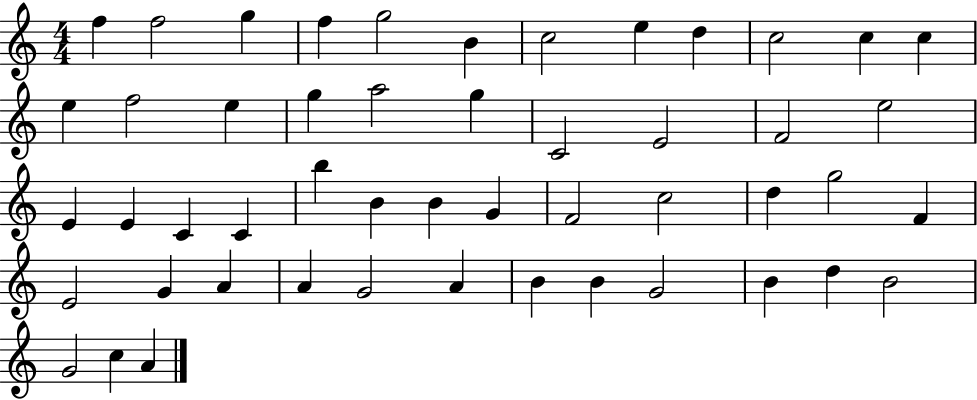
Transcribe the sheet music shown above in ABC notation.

X:1
T:
M:4/4
L:1/8
K:C
f2 f4 g2 | f2 g4 B2 | c4 e2 d2 | c4 c2 c2 |
e2 f4 e2 | g2 a4 g2 | C4 E4 | F4 e4 |
E2 E2 C2 C2 | b2 B2 B2 G2 | F4 c4 | d2 g4 F2 |
E4 G2 A2 | A2 G4 A2 | B2 B2 G4 | B2 d2 B4 |
G4 c2 A2 |]